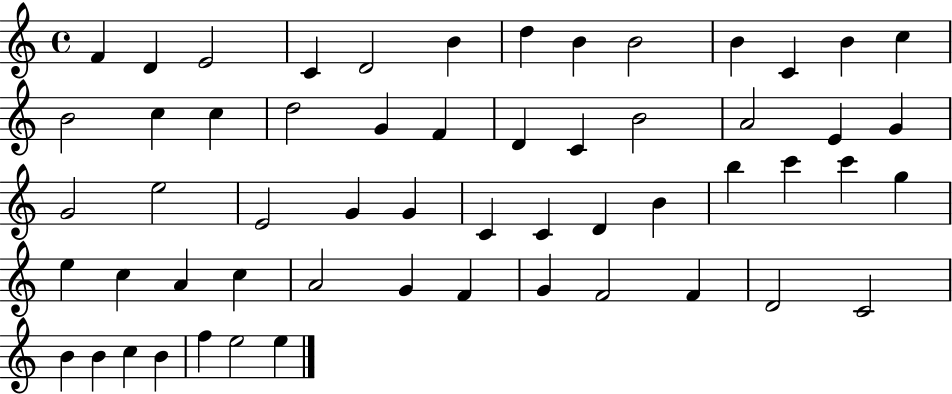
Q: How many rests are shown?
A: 0